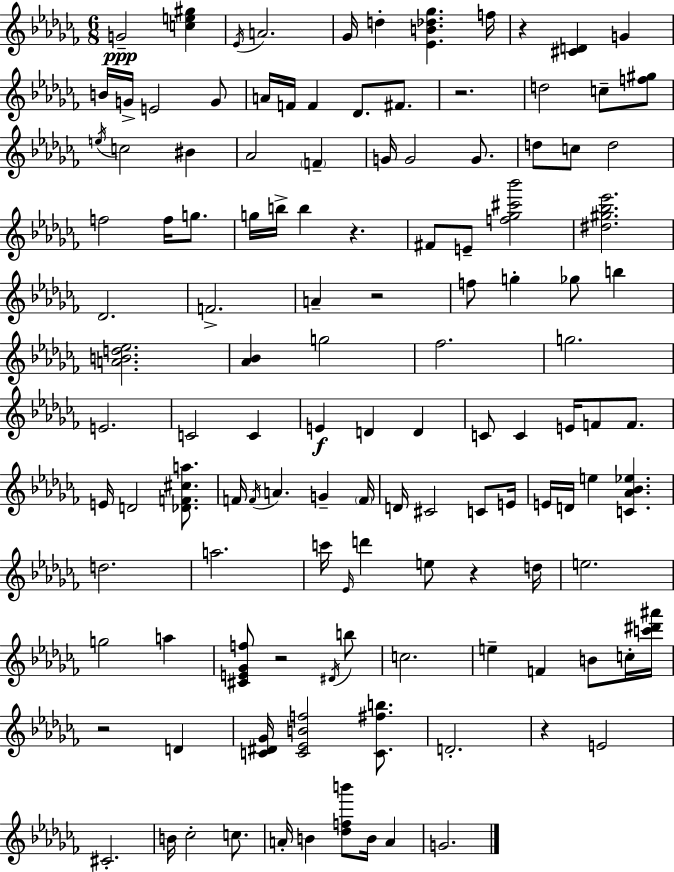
X:1
T:
M:6/8
L:1/8
K:Abm
!ppp!!tenuto!=G4 [=c=e^g]2 | {/E/2} =A6 | G/2 .=d2 [E=B_dg]3 =f/2 | z2 [^C=D]2 =G2 |
=B/2 !accent!=G/2 =E4 =G | =A/2 =F/2 =F2 D3/2 ^F3/2 | z6 | =d4 !tenuto!=c [=f^g] |
{/=e/2} =c4 ^B2 | A4 !tenuto!=F2 | =G/2 =G4 =G3/2 | =d =c =d4 |
=f4 =f/2 =g3/2 | =g/2 !accent!=b/2 =b2 z3 | ^F !tenuto!=E [=fg^c'b']4 | [^d^gbe']6 |
D6 | !accent!=F6 | !tenuto!=A2 z4 | =f .=g2 _g =b2 |
[=A=B=de]6 | [AB]2 =g4 | f6 | =g6 |
=E6 | =C4 =C2 | !f!=E2 =D2 =D2 | =C =C2 =E/2 =F =F3/2 |
=E/2 =D4 [_D=F^c=a]3/2 | =F/2 {/=F/2} =A3 !tenuto!=G2 =F/2 | =D/2 ^C4 =C =E/2 | =E/2 =D/2 =e2 [=CAB_e]3 |
=d6 | =a6 | =c'/2 {E/2} =d'2 =e z2 =d/2 | =e6 |
=g4 =a2 | [^C=EG=f] z4 {/^D/2} =b | =c6 | !tenuto!=e2 =F2 =B .=c/2 [=c'^d'^a']/2 |
z4 =D2 | [=C^DG]/2 [=CE=B=f]4 [=C^f=b]3/2 | .=D6 | z2 =E4 |
.^C6 | =B/2 .c4 =c3/2 | .=A/2 =B2 [d=f=b'] =B/2 =A2 | =G6 |]